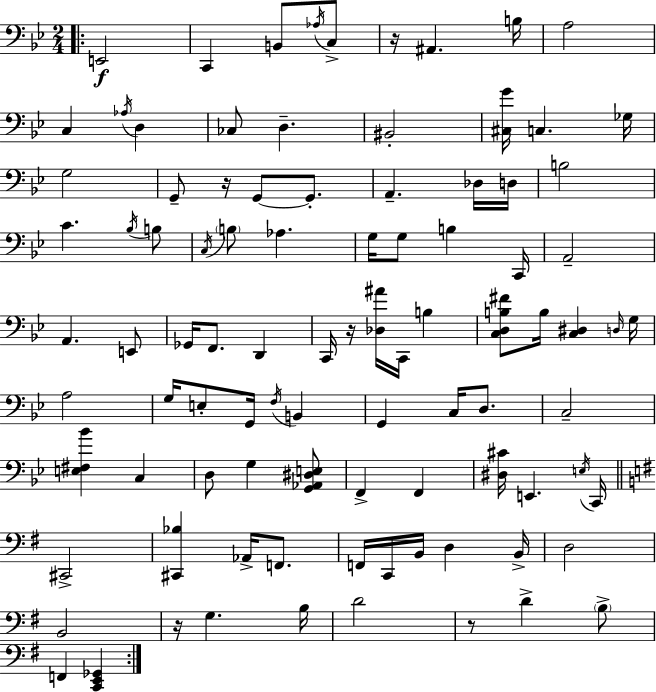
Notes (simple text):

E2/h C2/q B2/e {Ab3/s} C3/e R/s A#2/q. B3/s A3/h C3/q {Ab3/s} D3/q Cb3/e D3/q. B#2/h [C#3,G4]/s C3/q. Gb3/s G3/h G2/e R/s G2/e G2/e. A2/q. Db3/s D3/s B3/h C4/q. {Bb3/s} B3/e {C3/s} B3/e Ab3/q. G3/s G3/e B3/q C2/s A2/h A2/q. E2/e Gb2/s F2/e. D2/q C2/s R/s [Db3,A#4]/s C2/s B3/q [C3,D3,B3,F#4]/e B3/s [C3,D#3]/q {D3/s} G3/s A3/h G3/s E3/e G2/s {F3/s} B2/q G2/q C3/s D3/e. C3/h [E3,F#3,Bb4]/q C3/q D3/e G3/q [G2,Ab2,D#3,E3]/e F2/q F2/q [D#3,C#4]/s E2/q. {E3/s} C2/s C#2/h [C#2,Bb3]/q Ab2/s F2/e. F2/s C2/s B2/s D3/q B2/s D3/h B2/h R/s G3/q. B3/s D4/h R/e D4/q B3/e F2/q [C2,E2,Gb2]/q